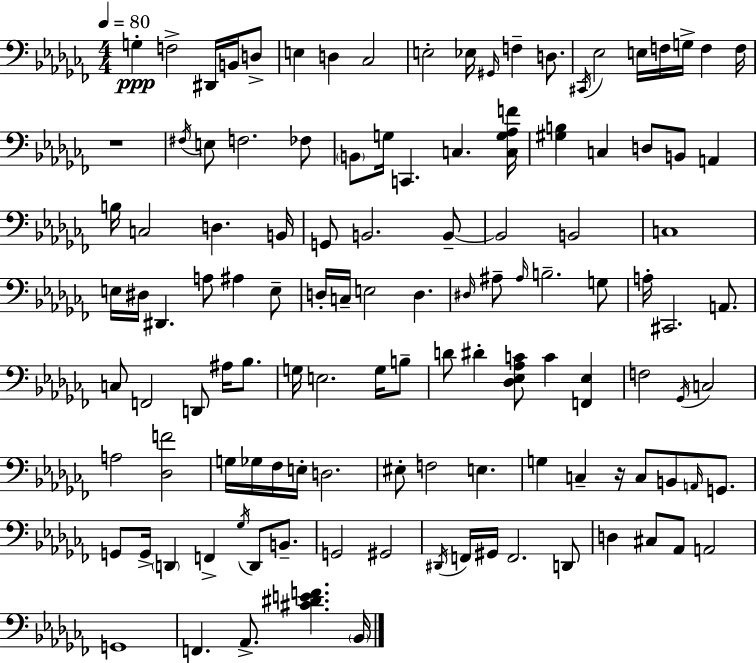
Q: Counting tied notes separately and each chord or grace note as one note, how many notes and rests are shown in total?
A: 120